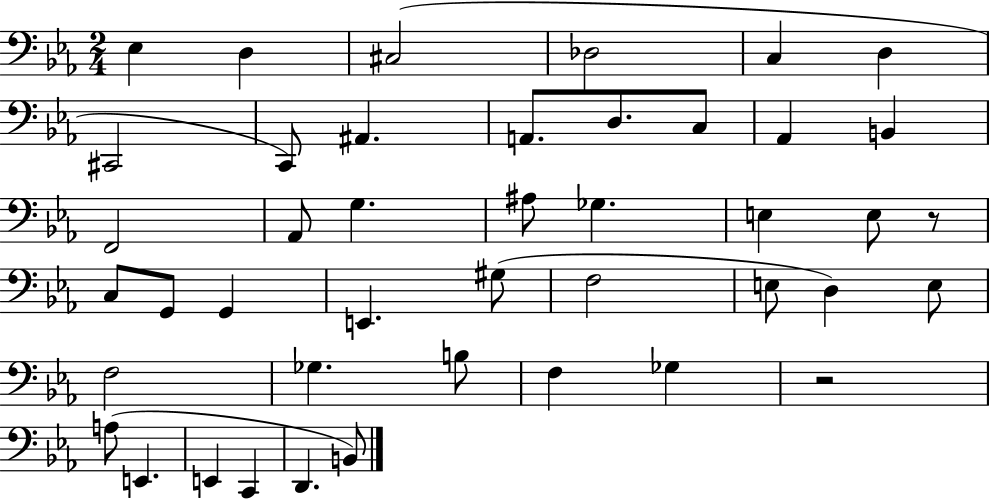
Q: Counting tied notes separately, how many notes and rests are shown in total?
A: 43